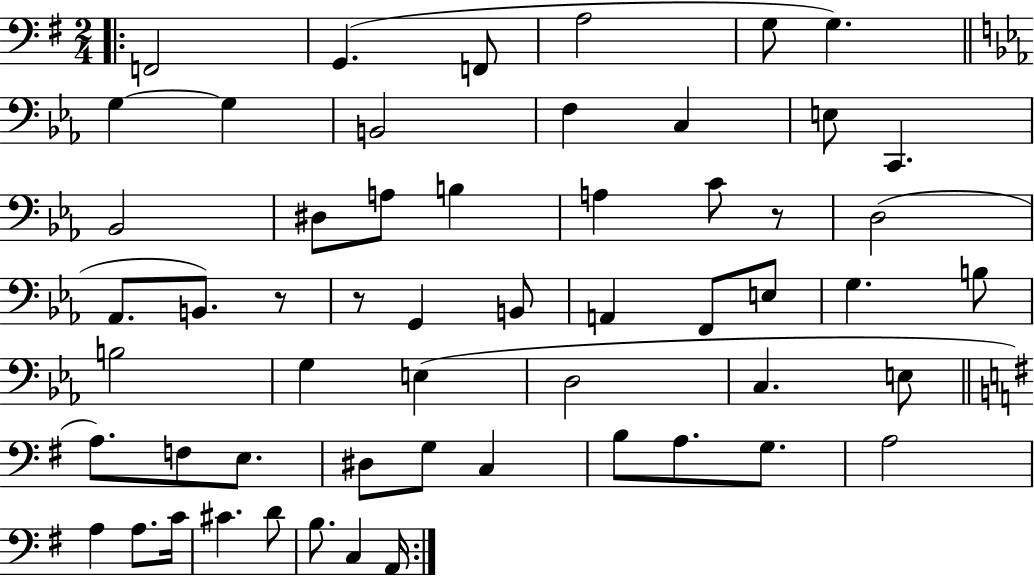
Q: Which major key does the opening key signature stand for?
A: G major